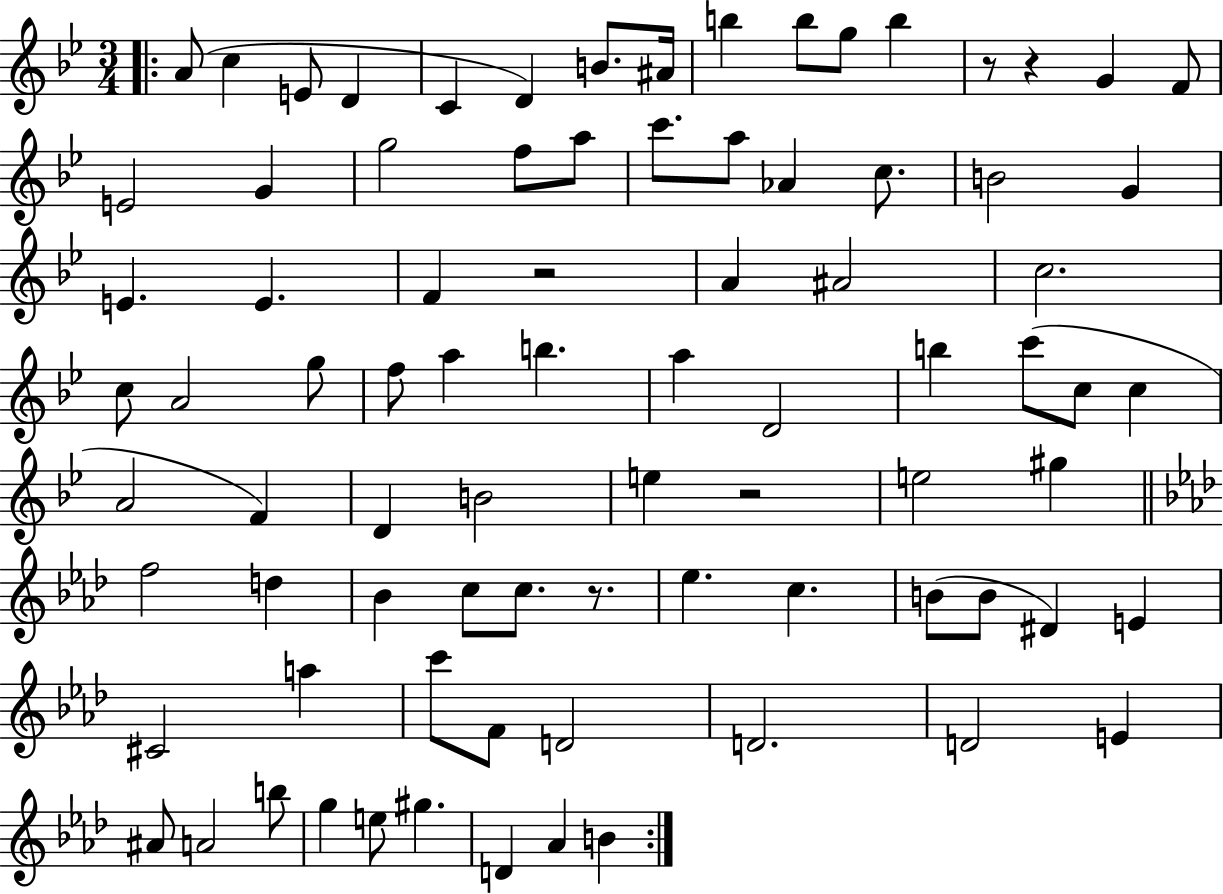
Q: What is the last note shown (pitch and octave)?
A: B4